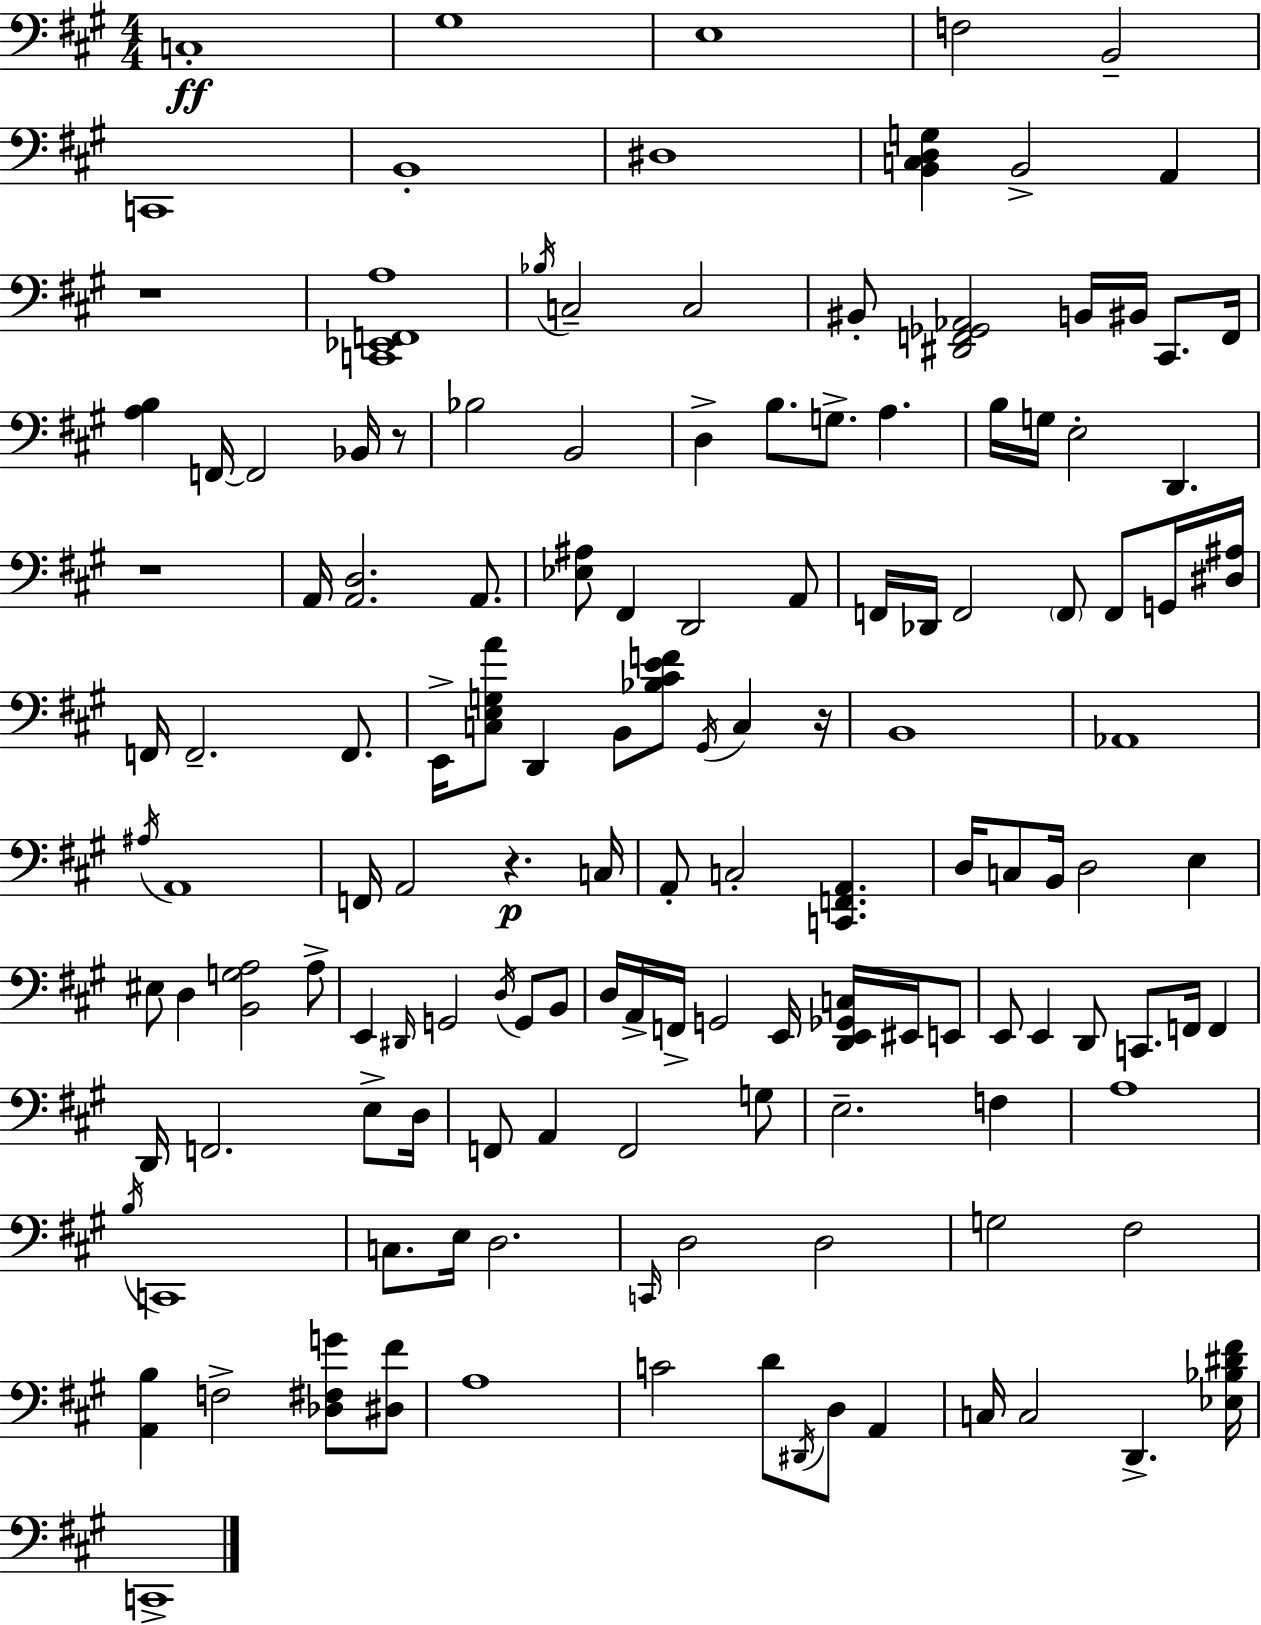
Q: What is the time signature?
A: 4/4